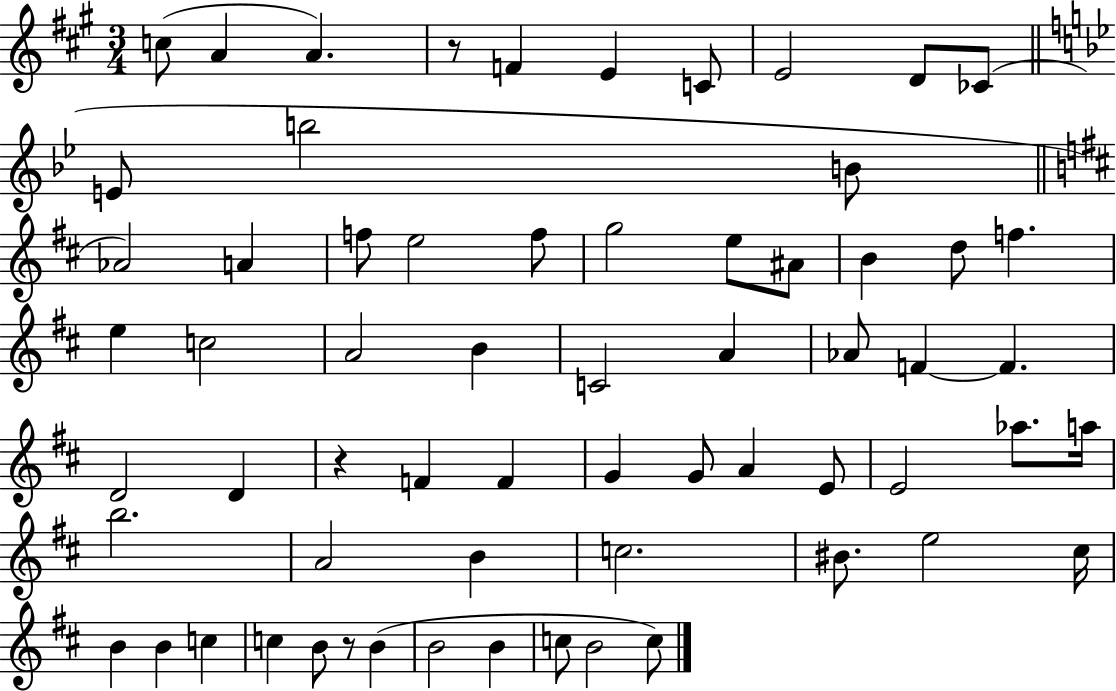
X:1
T:
M:3/4
L:1/8
K:A
(=c A2 A3) | z =F2 E2 =C | E4 D (_C ||
K:Bb
=E =b4 =B ||
K:Bm
_A4) =A2 | =f e4 =f | g4 e ^A | B2 d =f3 |
e2 =c4 | A4 B2 | =C4 A2 | _A =F2- =F3 |
D4 D2 | z2 =F2 =F2 | G2 G A2 E | E4 _a3/2 =a/2 |
b6 | A4 B2 | =c6 | ^B3/2 e4 c/2 |
B2 B2 =c2 | =c2 B z (B2 | B4 B2 | =c B4 =c) |]